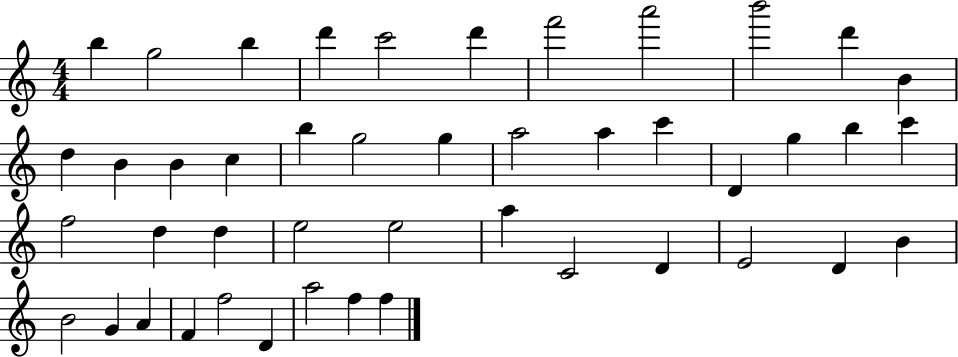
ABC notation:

X:1
T:
M:4/4
L:1/8
K:C
b2 g4 b2 | d'2 c'4 d'2 | f'4 a'4 | b'4 d'2 B2 |
d2 B2 B2 c2 | b2 g4 g2 | a4 a2 c'2 | D2 g2 b2 c'2 |
f4 d2 d2 | e4 e4 | a2 C4 D2 | E4 D2 B2 |
B4 G2 A2 | F2 f4 D2 | a4 f2 f2 |]